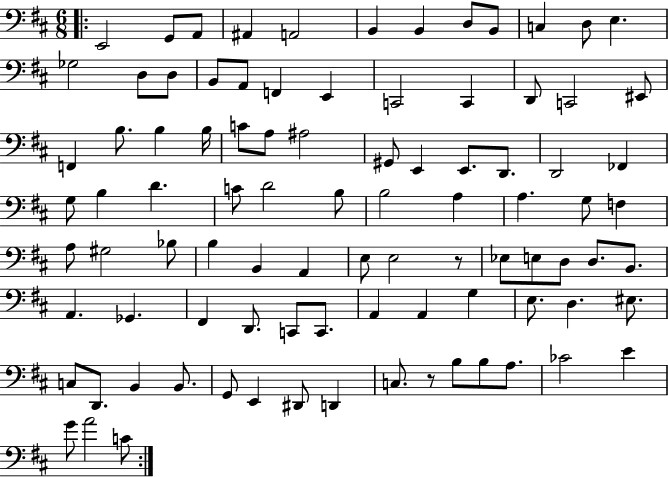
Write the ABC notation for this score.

X:1
T:
M:6/8
L:1/8
K:D clef=bass
|: E,,4 G,, A,, | ^A,,2 =A,,4 | B,,2 B,,2 D, B,, | =C,2 D, E,3 |
_G,4 D, D, | B,, A,, =F,,2 E,,2 | =C,,4 =C,,2 | D,, =C,,4 ^E,, |
=F,,2 B,3/2 B,2 B,/2 | =C A, ^A,4 | ^G,, E,,2 E,,3/2 D,,3/2 | D,,4 _F,,2 |
G, B,2 D3 | =C D4 B, | B,4 A,2 | A,3 G, =F,2 |
A, ^G,4 _B, | B,2 B,,2 A,,2 | E, E,4 z | _E, =E, D, D,3/2 B,,3/2 |
A,,3 _G,,3 | F,,2 D,,3/2 =C,, =C,,3/2 | A,,2 A,,2 G,2 | E,3/2 D,3 ^E,3/2 |
=C, D,,3/2 B,,2 B,,3/2 | G,, E,,2 ^D,, =D,,2 | =C,3/2 z B, B, A,3/2 | _C4 E2 |
G A4 =C :|